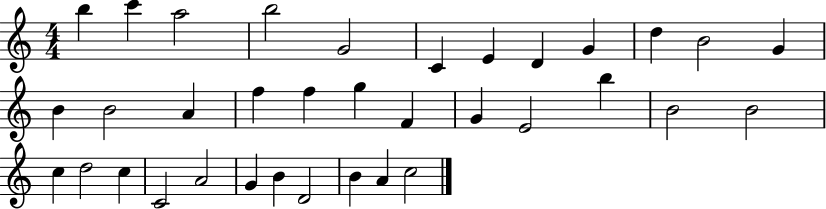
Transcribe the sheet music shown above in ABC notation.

X:1
T:
M:4/4
L:1/8
K:C
b2 c'2 a4 | b4 G4 | C2 E2 D2 G2 | d2 B4 G2 |
B2 B4 A2 | f2 f2 g2 F2 | G2 E4 b2 | B4 B4 |
c2 d4 c2 | C4 A4 | G2 B2 D4 | B2 A2 c4 |]